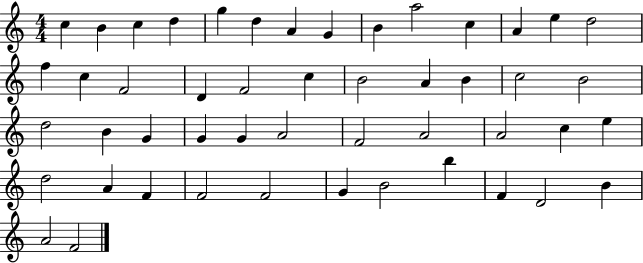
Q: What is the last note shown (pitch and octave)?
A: F4